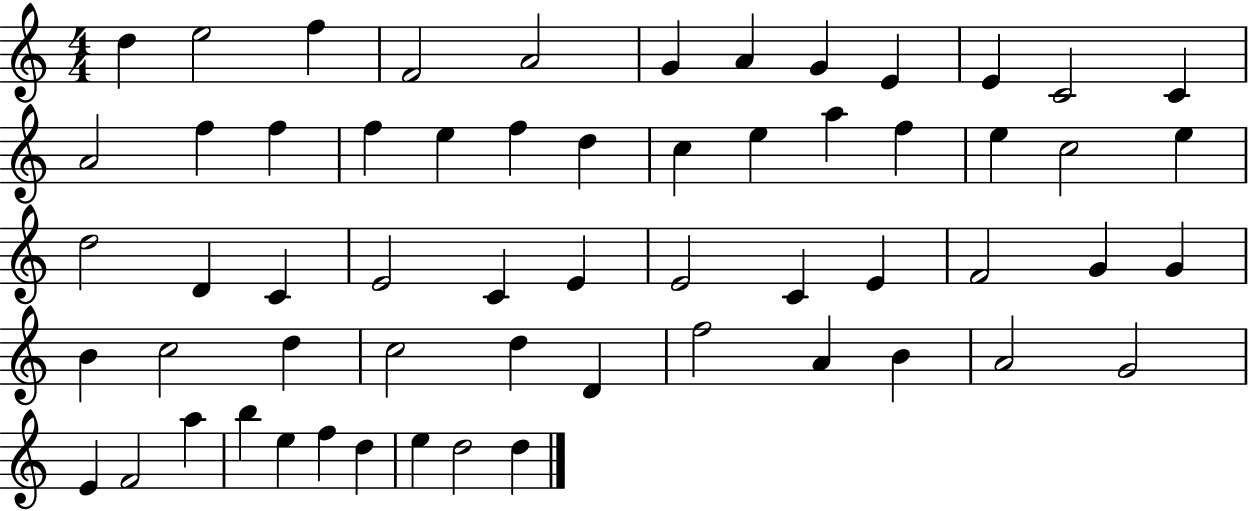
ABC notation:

X:1
T:
M:4/4
L:1/8
K:C
d2 e4 f2 | F4 A4 | G2 A2 G2 E2 | E2 C4 C2 |
A4 f2 f2 | f2 e2 f2 d2 | c2 e2 a2 f2 | e2 c4 e2 |
d4 D2 C2 | E4 C2 E2 | E4 C2 E2 | F4 G2 G2 |
B2 c4 d2 | c4 d2 D2 | f4 A2 B2 | A4 G4 |
E2 F4 a2 | b2 e2 f2 d2 | e2 d4 d2 |]